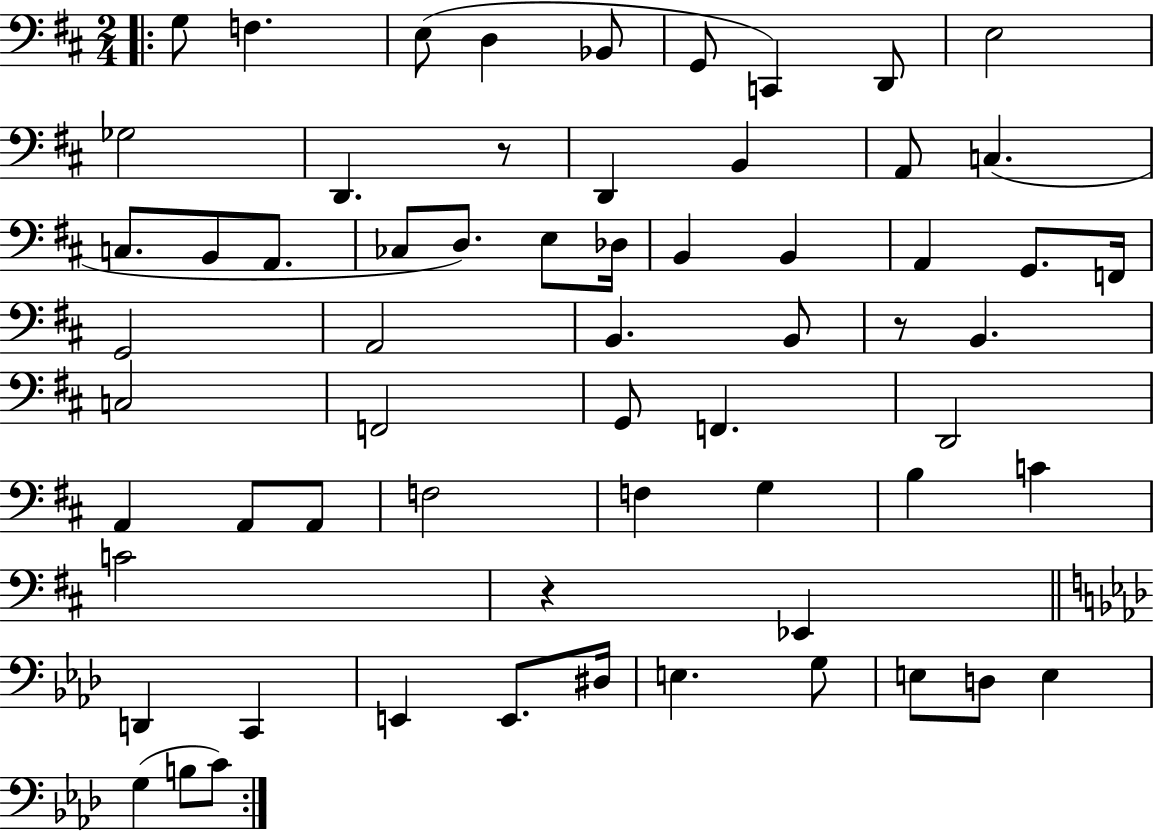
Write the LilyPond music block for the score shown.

{
  \clef bass
  \numericTimeSignature
  \time 2/4
  \key d \major
  \repeat volta 2 { \bar ".|:" g8 f4. | e8( d4 bes,8 | g,8 c,4) d,8 | e2 | \break ges2 | d,4. r8 | d,4 b,4 | a,8 c4.( | \break c8. b,8 a,8. | ces8 d8.) e8 des16 | b,4 b,4 | a,4 g,8. f,16 | \break g,2 | a,2 | b,4. b,8 | r8 b,4. | \break c2 | f,2 | g,8 f,4. | d,2 | \break a,4 a,8 a,8 | f2 | f4 g4 | b4 c'4 | \break c'2 | r4 ees,4 | \bar "||" \break \key aes \major d,4 c,4 | e,4 e,8. dis16 | e4. g8 | e8 d8 e4 | \break g4( b8 c'8) | }
}